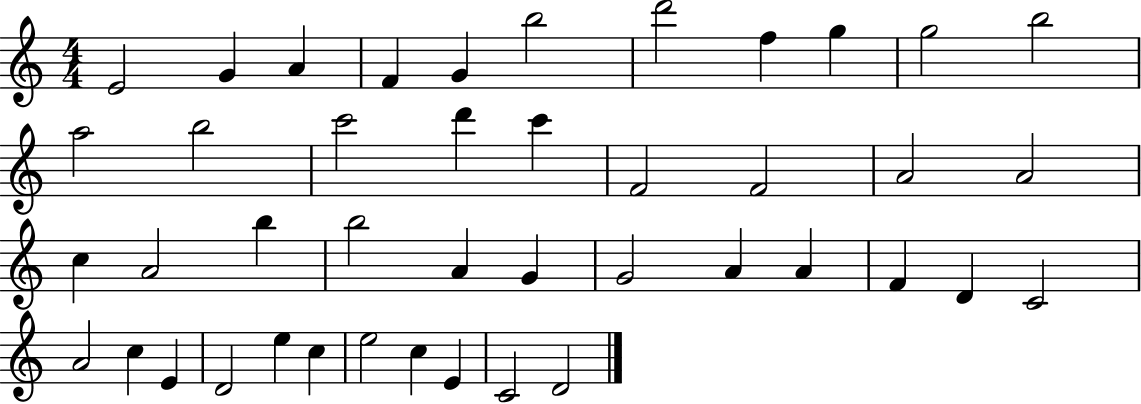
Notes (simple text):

E4/h G4/q A4/q F4/q G4/q B5/h D6/h F5/q G5/q G5/h B5/h A5/h B5/h C6/h D6/q C6/q F4/h F4/h A4/h A4/h C5/q A4/h B5/q B5/h A4/q G4/q G4/h A4/q A4/q F4/q D4/q C4/h A4/h C5/q E4/q D4/h E5/q C5/q E5/h C5/q E4/q C4/h D4/h